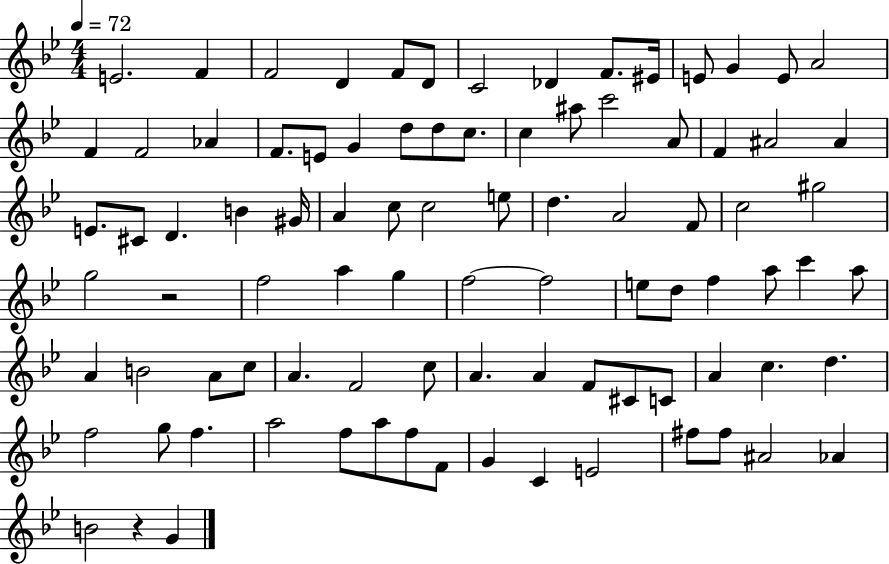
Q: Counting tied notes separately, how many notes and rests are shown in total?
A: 90